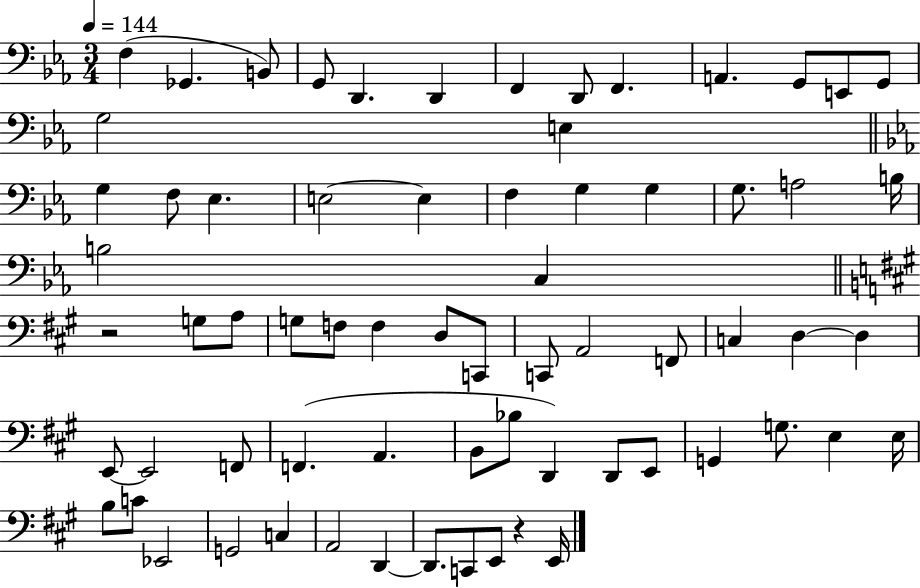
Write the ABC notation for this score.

X:1
T:
M:3/4
L:1/8
Q:1/4=144
K:Eb clef=bass
(F,2 _G,,3 =B,,) | G,, D,,3 D,,2 | F,,2 D,, F,,3 | =A,,3 G,, =E,, G,, |
G,4 =E,2 ||
K:Eb clef=bass
G,2 F, E,3 | =E,4- =E,2 | F,2 G,2 G,2 | G,3/2 =A,4 =B,/2 |
=B,4 C,2 ||
K:A clef=bass
z4 =G, A, | =G, =F, =F,2 D, =C,, | =C,, A,,4 =F,, | =C,2 D,2- D,2 |
E,,- E,,4 =F,, | (=F,,3 A,,3 | B,, _B, D,,2) D,, E,, | =G,,2 =G,3/2 E,2 E,/2 |
B, =C _E,,4 | =G,,4 =C,2 | A,,4 D,,2- | D,,3/2 =C,, E,, z2 E,,/2 |]